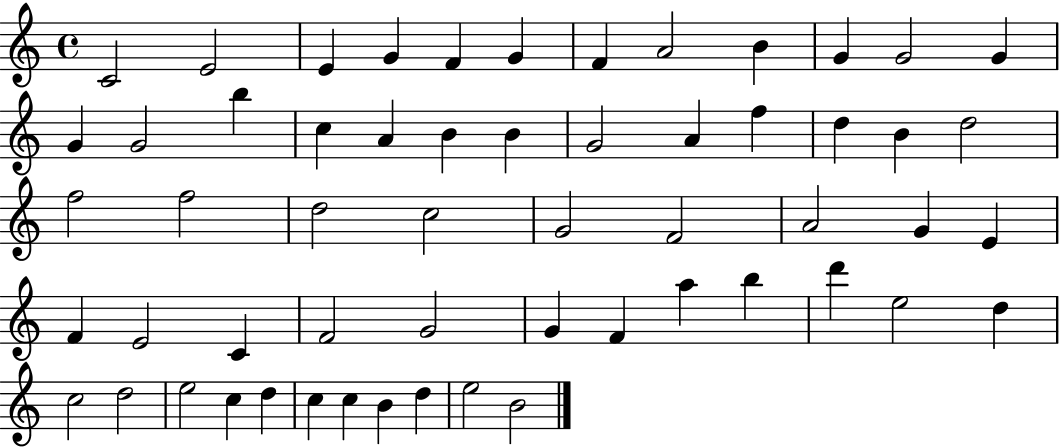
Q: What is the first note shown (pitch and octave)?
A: C4